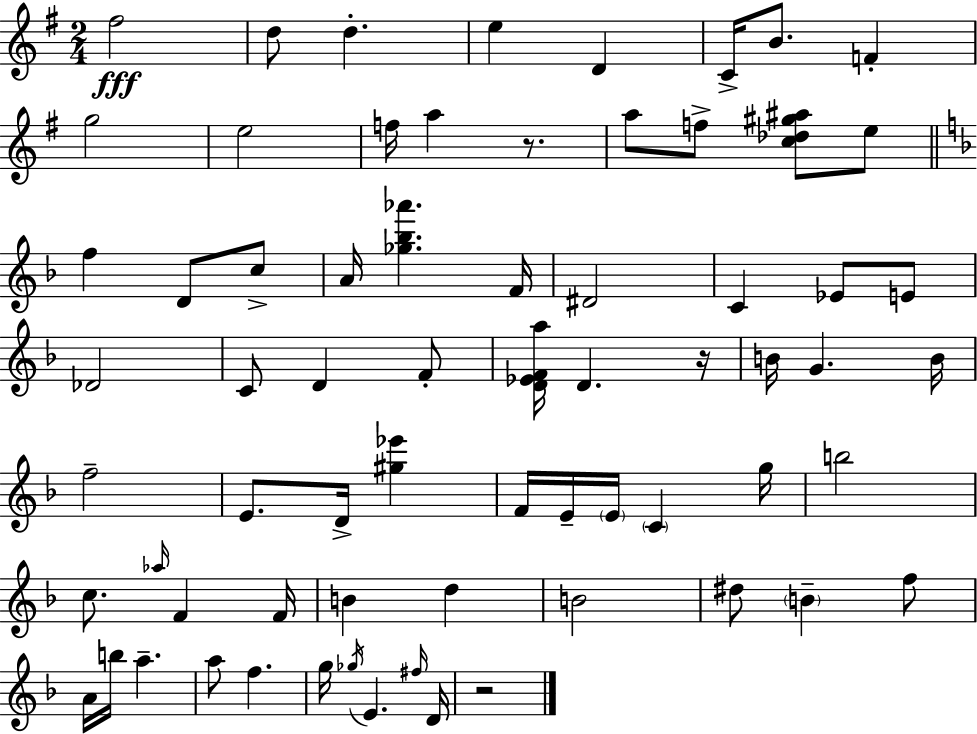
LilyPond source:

{
  \clef treble
  \numericTimeSignature
  \time 2/4
  \key g \major
  fis''2\fff | d''8 d''4.-. | e''4 d'4 | c'16-> b'8. f'4-. | \break g''2 | e''2 | f''16 a''4 r8. | a''8 f''8-> <c'' des'' gis'' ais''>8 e''8 | \break \bar "||" \break \key f \major f''4 d'8 c''8-> | a'16 <ges'' bes'' aes'''>4. f'16 | dis'2 | c'4 ees'8 e'8 | \break des'2 | c'8 d'4 f'8-. | <d' ees' f' a''>16 d'4. r16 | b'16 g'4. b'16 | \break f''2-- | e'8. d'16-> <gis'' ees'''>4 | f'16 e'16-- \parenthesize e'16 \parenthesize c'4 g''16 | b''2 | \break c''8. \grace { aes''16 } f'4 f'16 | b'4 d''4 | b'2 | dis''8 \parenthesize b'4-- f''8 | \break a'16 b''16 a''4.-- | a''8 f''4. | g''16 \acciaccatura { ges''16 } e'4. \grace { fis''16 } d'16 | r2 | \break \bar "|."
}